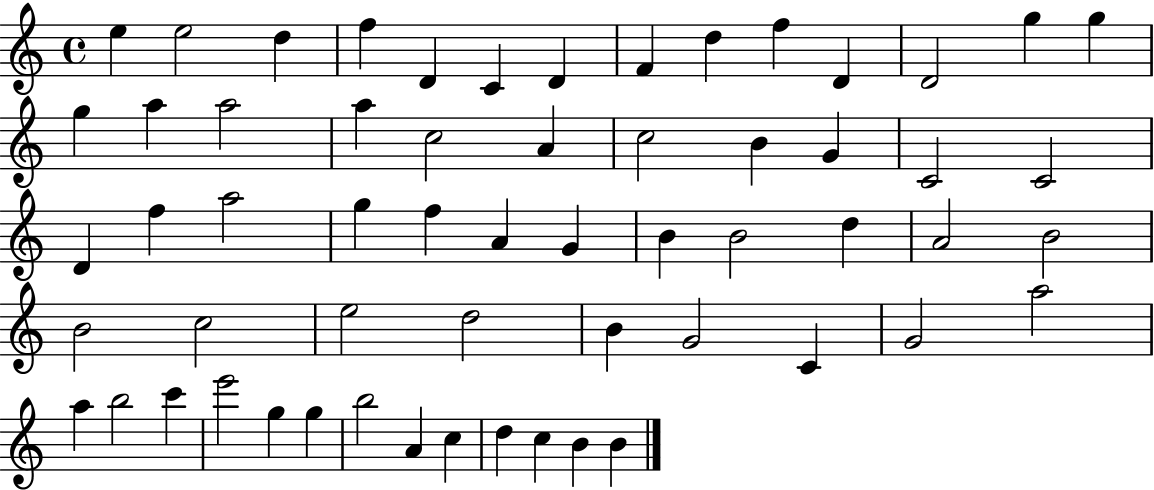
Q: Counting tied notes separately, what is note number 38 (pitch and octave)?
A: B4